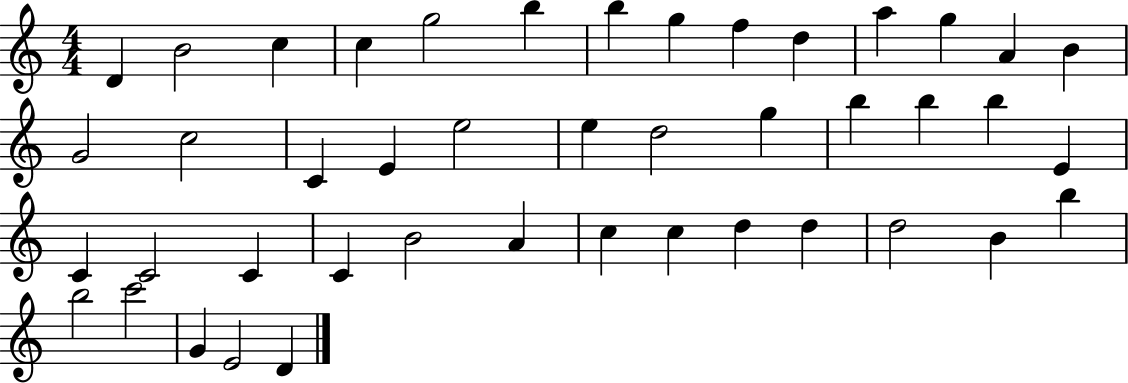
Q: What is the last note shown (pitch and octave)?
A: D4